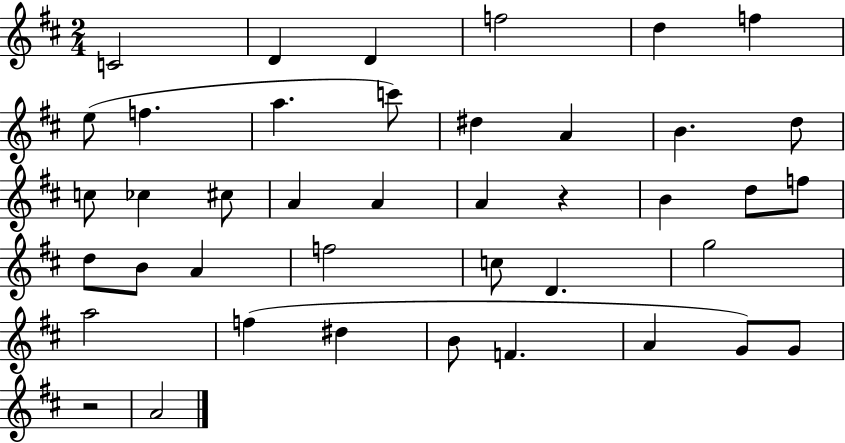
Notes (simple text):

C4/h D4/q D4/q F5/h D5/q F5/q E5/e F5/q. A5/q. C6/e D#5/q A4/q B4/q. D5/e C5/e Cb5/q C#5/e A4/q A4/q A4/q R/q B4/q D5/e F5/e D5/e B4/e A4/q F5/h C5/e D4/q. G5/h A5/h F5/q D#5/q B4/e F4/q. A4/q G4/e G4/e R/h A4/h